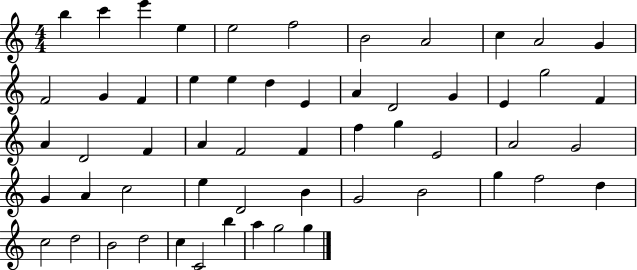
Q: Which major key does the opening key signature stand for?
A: C major